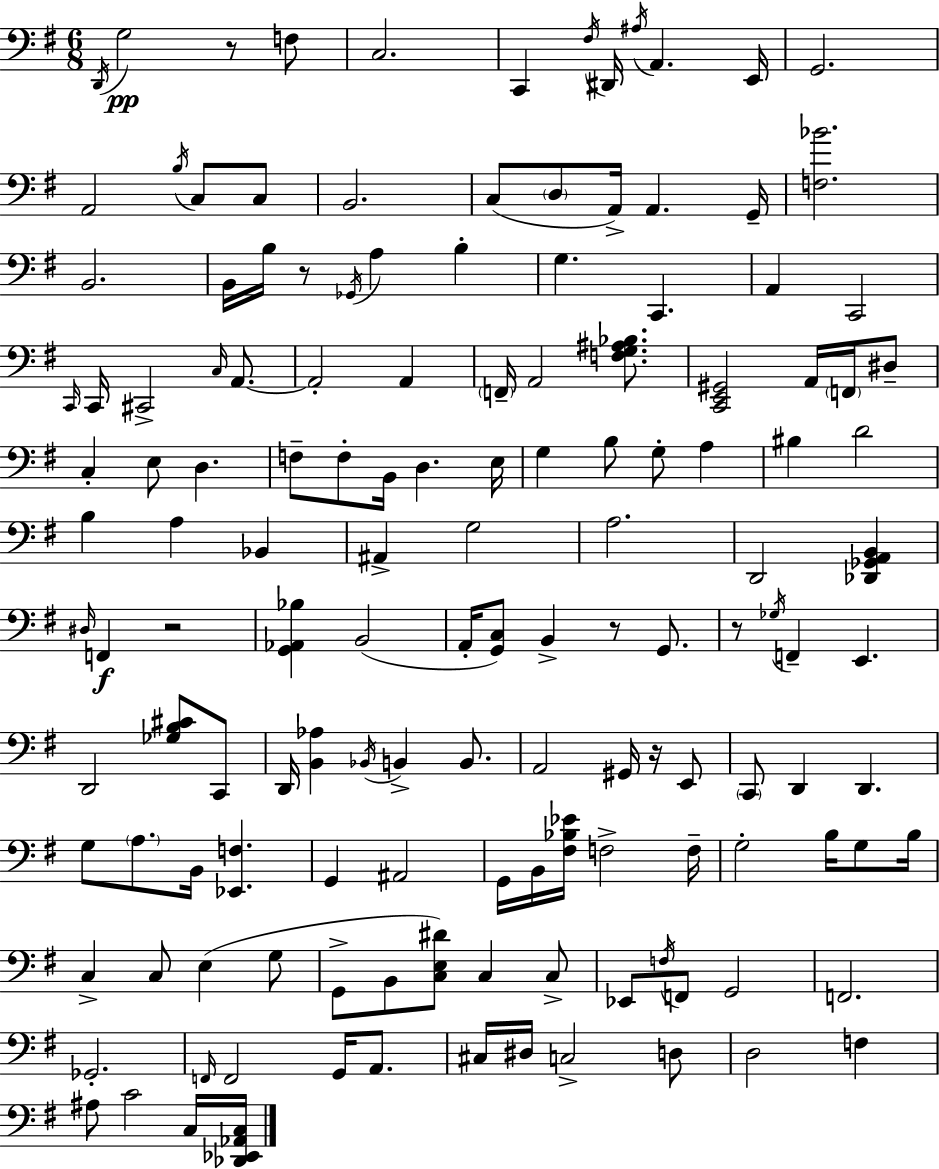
{D2/s} G3/h R/e F3/e C3/h. C2/q {F#3/s} D#2/s {A#3/s} A2/q. E2/s G2/h. A2/h {B3/s} C3/e C3/e B2/h. C3/e D3/e A2/s A2/q. G2/s [F3,Bb4]/h. B2/h. B2/s B3/s R/e {Gb2/s} A3/q B3/q G3/q. C2/q. A2/q C2/h {C2/s} C2/s C#2/h {C3/s} A2/e. A2/h A2/q F2/s A2/h [F3,G3,A#3,Bb3]/e. [C2,E2,G#2]/h A2/s F2/s D#3/e C3/q E3/e D3/q. F3/e F3/e B2/s D3/q. E3/s G3/q B3/e G3/e A3/q B#3/q D4/h B3/q A3/q Bb2/q A#2/q G3/h A3/h. D2/h [Db2,Gb2,A2,B2]/q {D#3/s} F2/q R/h [G2,Ab2,Bb3]/q B2/h A2/s [G2,C3]/e B2/q R/e G2/e. R/e {Gb3/s} F2/q E2/q. D2/h [Gb3,B3,C#4]/e C2/e D2/s [B2,Ab3]/q {Bb2/s} B2/q B2/e. A2/h G#2/s R/s E2/e C2/e D2/q D2/q. G3/e A3/e. B2/s [Eb2,F3]/q. G2/q A#2/h G2/s B2/s [F#3,Bb3,Eb4]/s F3/h F3/s G3/h B3/s G3/e B3/s C3/q C3/e E3/q G3/e G2/e B2/e [C3,E3,D#4]/e C3/q C3/e Eb2/e {F3/s} F2/e G2/h F2/h. Gb2/h. {F2/s} F2/h G2/s A2/e. C#3/s D#3/s C3/h D3/e D3/h F3/q A#3/e C4/h C3/s [Db2,Eb2,Ab2,C3]/s